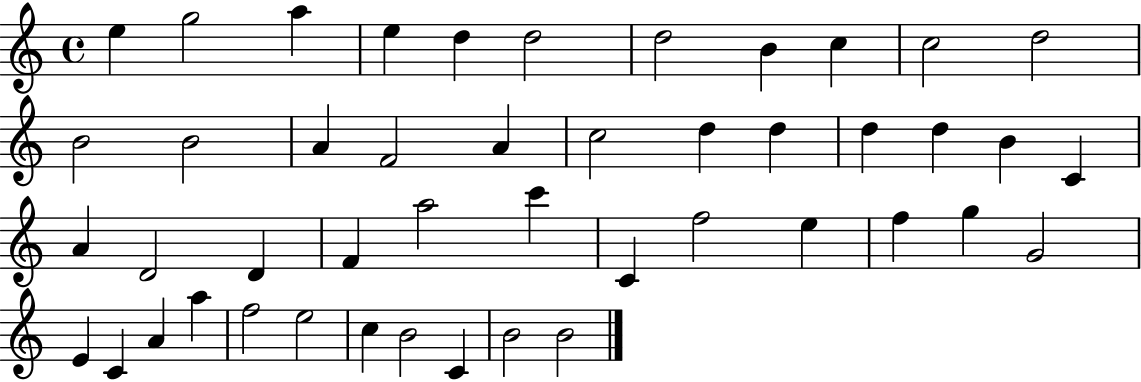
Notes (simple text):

E5/q G5/h A5/q E5/q D5/q D5/h D5/h B4/q C5/q C5/h D5/h B4/h B4/h A4/q F4/h A4/q C5/h D5/q D5/q D5/q D5/q B4/q C4/q A4/q D4/h D4/q F4/q A5/h C6/q C4/q F5/h E5/q F5/q G5/q G4/h E4/q C4/q A4/q A5/q F5/h E5/h C5/q B4/h C4/q B4/h B4/h